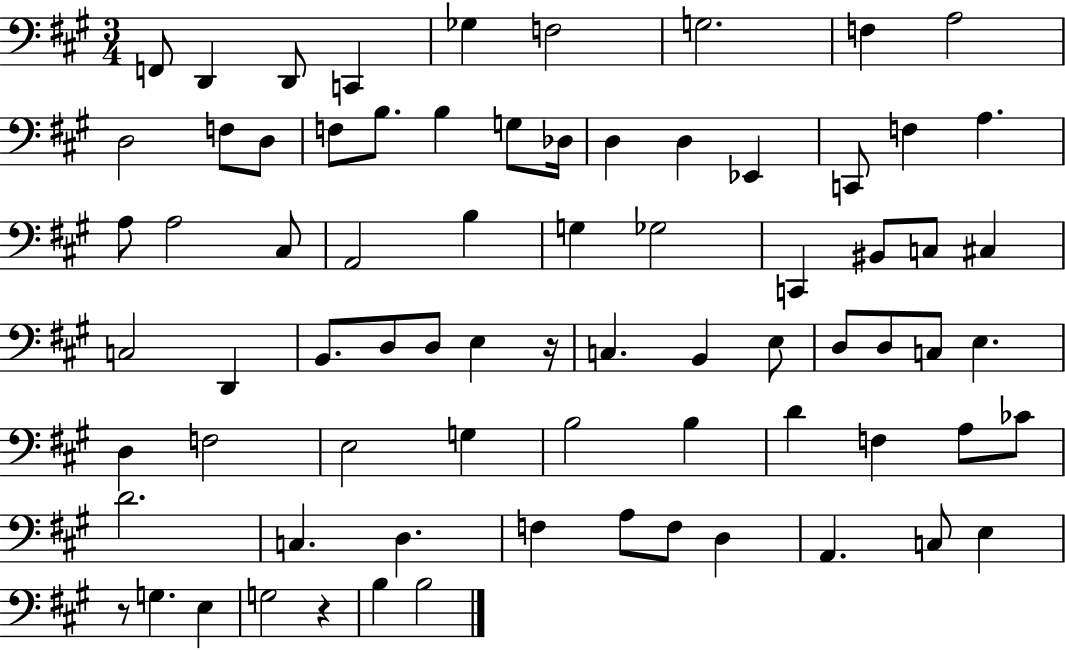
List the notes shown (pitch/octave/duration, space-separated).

F2/e D2/q D2/e C2/q Gb3/q F3/h G3/h. F3/q A3/h D3/h F3/e D3/e F3/e B3/e. B3/q G3/e Db3/s D3/q D3/q Eb2/q C2/e F3/q A3/q. A3/e A3/h C#3/e A2/h B3/q G3/q Gb3/h C2/q B#2/e C3/e C#3/q C3/h D2/q B2/e. D3/e D3/e E3/q R/s C3/q. B2/q E3/e D3/e D3/e C3/e E3/q. D3/q F3/h E3/h G3/q B3/h B3/q D4/q F3/q A3/e Cb4/e D4/h. C3/q. D3/q. F3/q A3/e F3/e D3/q A2/q. C3/e E3/q R/e G3/q. E3/q G3/h R/q B3/q B3/h